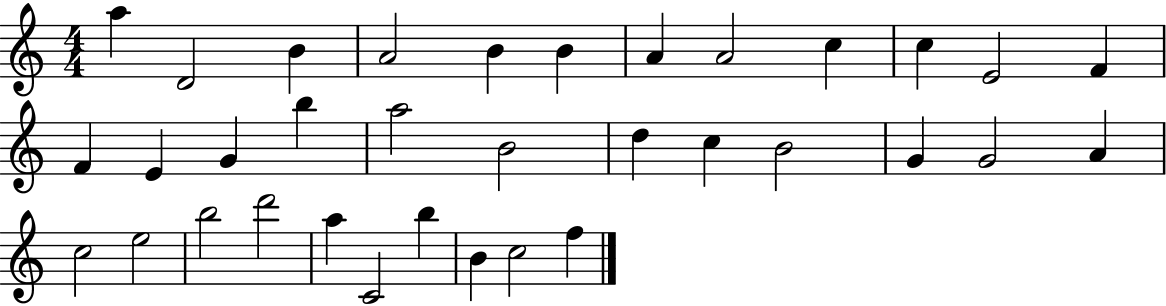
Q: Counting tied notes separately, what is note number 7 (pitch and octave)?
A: A4